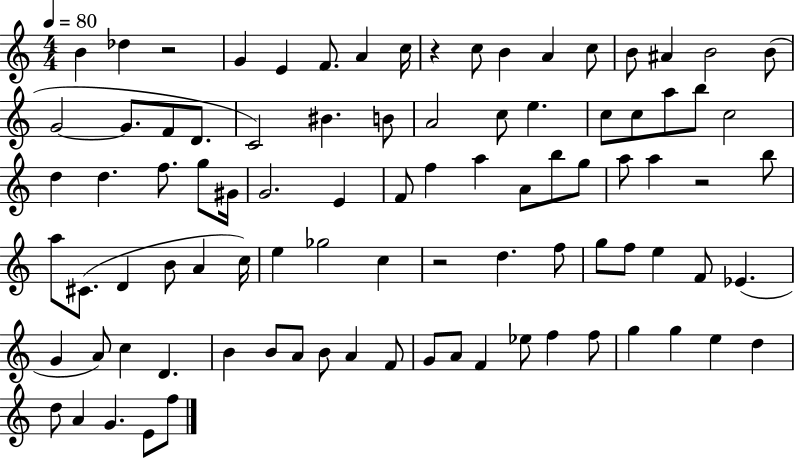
X:1
T:
M:4/4
L:1/8
Q:1/4=80
K:C
B2 _d2 z4 | G2 E2 F3/2 A2 c/2 | z2 c B2 A2 c | B ^A2 B4 (B |
G4- G3/2 F D3/2 | C4) ^B3 =B | A4 c e3 | c c a b c4 |
d2 d3 f3/2 g ^G/2 | G6 E2 | F f2 a2 A b g | a a2 z4 b |
a (^C3/2 D2 B A2 =c/2) | e2 _g4 c2 | z4 d3 f | g f e2 F (_E3 |
G2 A) c2 D3 | B2 B A B A2 F | G A F2 _e f2 f | g2 g2 e2 d2 |
d A2 G3 E f |]